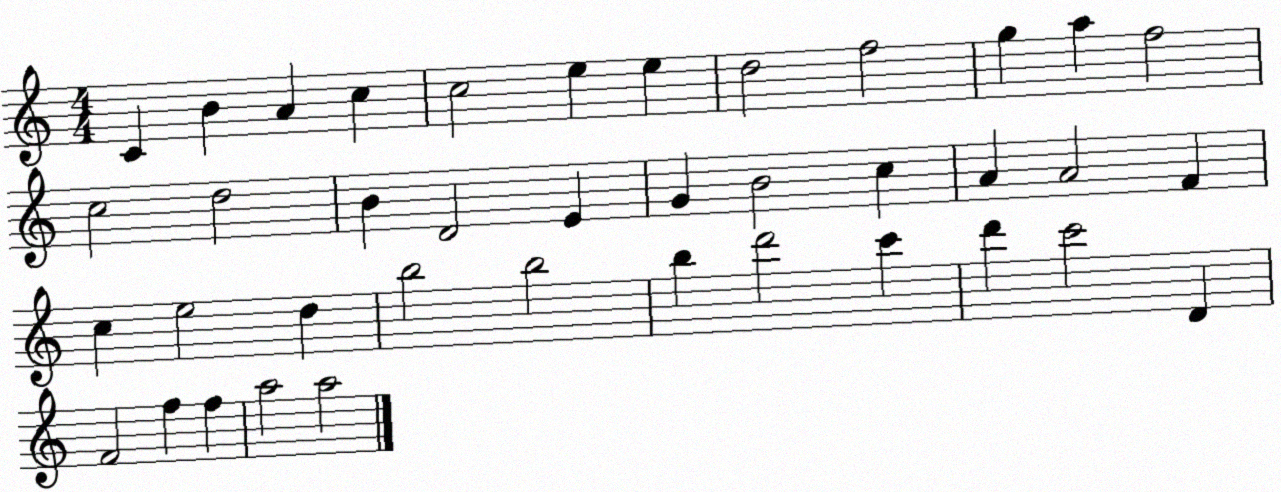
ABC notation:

X:1
T:
M:4/4
L:1/8
K:C
C2 B2 A2 c2 | c4 e2 e2 | d4 f4 | g2 a2 f4 |
c4 d4 | B2 D4 E2 | G2 B4 c2 | A2 A4 F2 |
c2 e4 d2 | b4 b4 | b2 d'4 c'2 | d'2 c'4 D2 |
F4 f2 f2 | a4 a4 |]